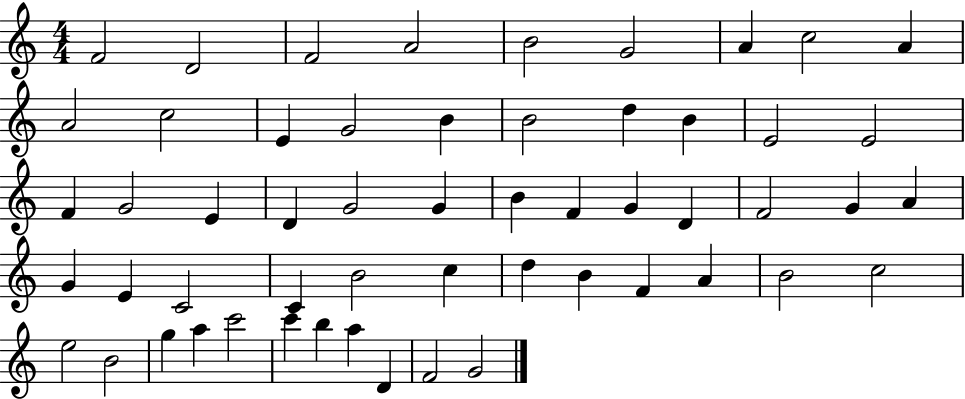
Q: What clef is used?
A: treble